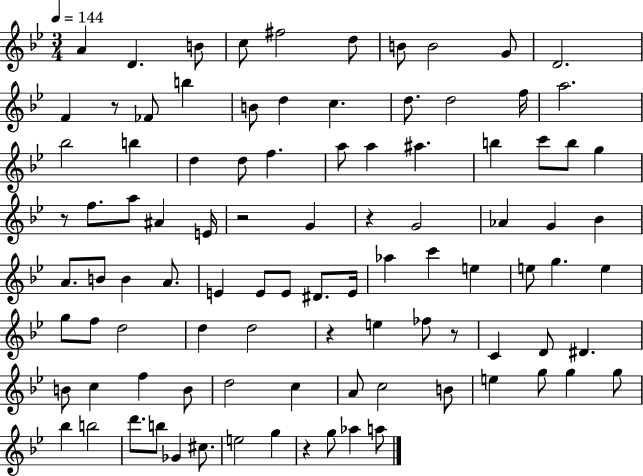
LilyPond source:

{
  \clef treble
  \numericTimeSignature
  \time 3/4
  \key bes \major
  \tempo 4 = 144
  a'4 d'4. b'8 | c''8 fis''2 d''8 | b'8 b'2 g'8 | d'2. | \break f'4 r8 fes'8 b''4 | b'8 d''4 c''4. | d''8. d''2 f''16 | a''2. | \break bes''2 b''4 | d''4 d''8 f''4. | a''8 a''4 ais''4. | b''4 c'''8 b''8 g''4 | \break r8 f''8. a''8 ais'4 e'16 | r2 g'4 | r4 g'2 | aes'4 g'4 bes'4 | \break a'8. b'8 b'4 a'8. | e'4 e'8 e'8 dis'8. e'16 | aes''4 c'''4 e''4 | e''8 g''4. e''4 | \break g''8 f''8 d''2 | d''4 d''2 | r4 e''4 fes''8 r8 | c'4 d'8 dis'4. | \break b'8 c''4 f''4 b'8 | d''2 c''4 | a'8 c''2 b'8 | e''4 g''8 g''4 g''8 | \break bes''4 b''2 | d'''8. b''8 ges'4 cis''8. | e''2 g''4 | r4 g''8 aes''4 a''8 | \break \bar "|."
}